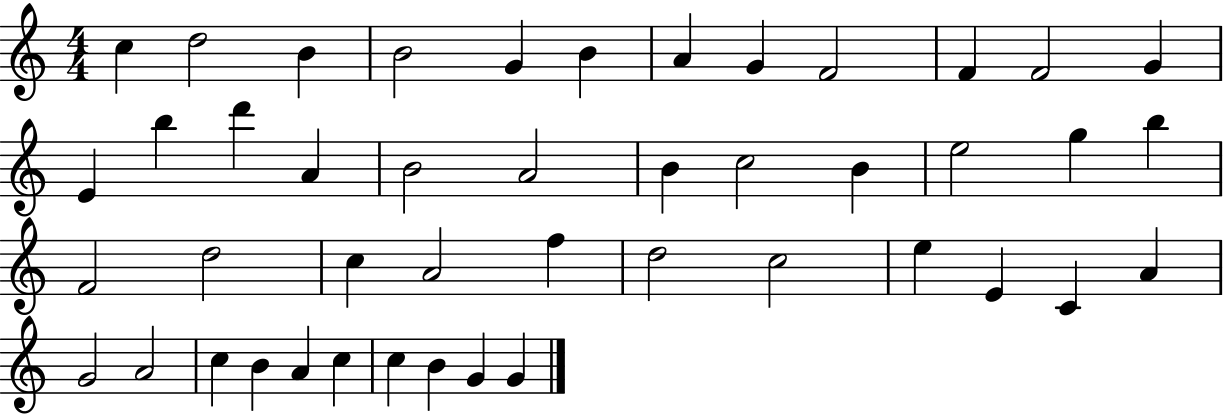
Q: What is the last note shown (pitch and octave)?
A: G4